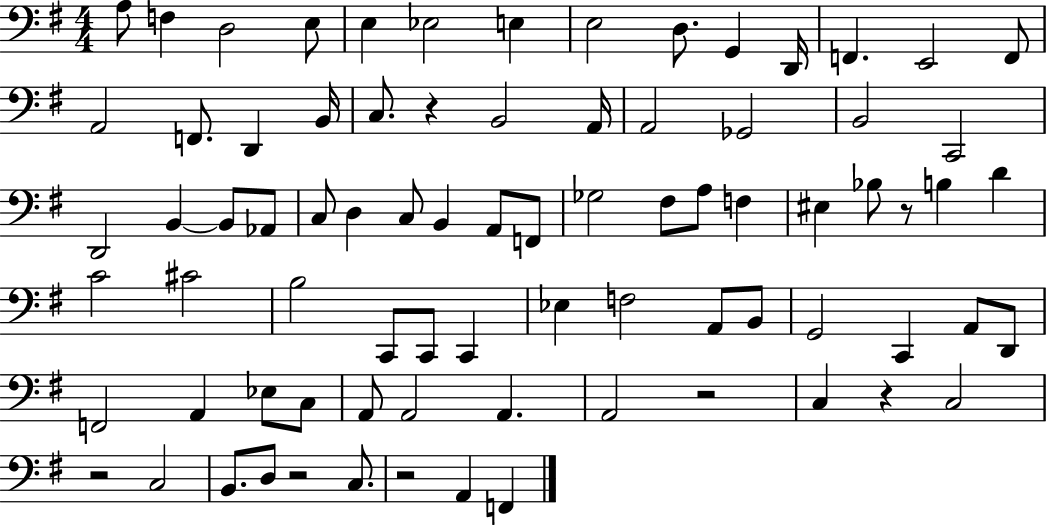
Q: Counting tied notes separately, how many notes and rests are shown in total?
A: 80